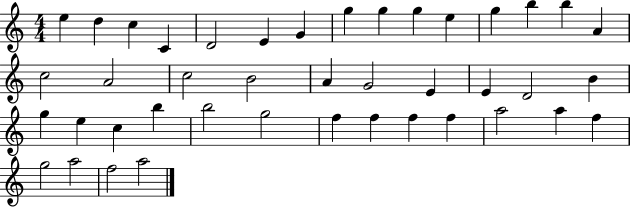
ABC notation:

X:1
T:
M:4/4
L:1/8
K:C
e2 d2 c2 C2 | D4 E2 G2 | g2 g2 g2 e2 | g2 b2 b2 A2 |
c4 A4 | c4 B4 | A2 G4 E2 | E2 D4 B2 |
g2 e2 c2 b2 | b4 g4 | f2 f2 f2 f2 | a4 a2 f2 |
g4 a4 | f4 a4 |]